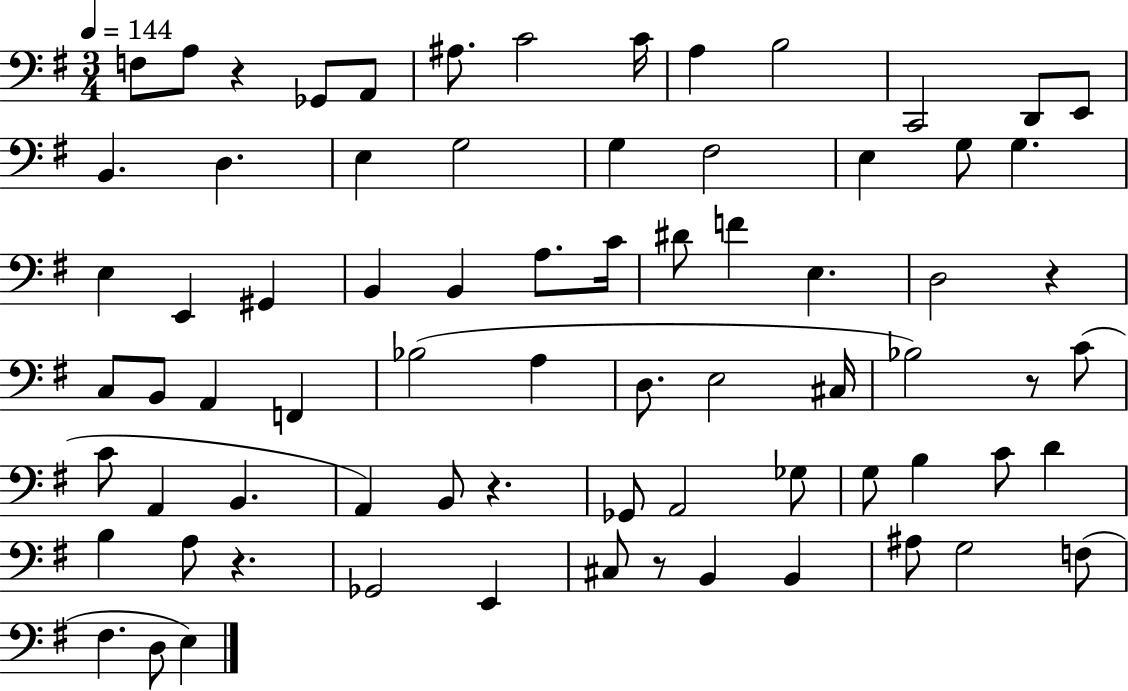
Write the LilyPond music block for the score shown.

{
  \clef bass
  \numericTimeSignature
  \time 3/4
  \key g \major
  \tempo 4 = 144
  f8 a8 r4 ges,8 a,8 | ais8. c'2 c'16 | a4 b2 | c,2 d,8 e,8 | \break b,4. d4. | e4 g2 | g4 fis2 | e4 g8 g4. | \break e4 e,4 gis,4 | b,4 b,4 a8. c'16 | dis'8 f'4 e4. | d2 r4 | \break c8 b,8 a,4 f,4 | bes2( a4 | d8. e2 cis16 | bes2) r8 c'8( | \break c'8 a,4 b,4. | a,4) b,8 r4. | ges,8 a,2 ges8 | g8 b4 c'8 d'4 | \break b4 a8 r4. | ges,2 e,4 | cis8 r8 b,4 b,4 | ais8 g2 f8( | \break fis4. d8 e4) | \bar "|."
}